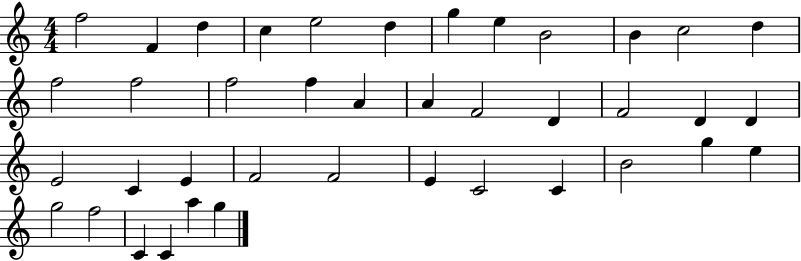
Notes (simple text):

F5/h F4/q D5/q C5/q E5/h D5/q G5/q E5/q B4/h B4/q C5/h D5/q F5/h F5/h F5/h F5/q A4/q A4/q F4/h D4/q F4/h D4/q D4/q E4/h C4/q E4/q F4/h F4/h E4/q C4/h C4/q B4/h G5/q E5/q G5/h F5/h C4/q C4/q A5/q G5/q